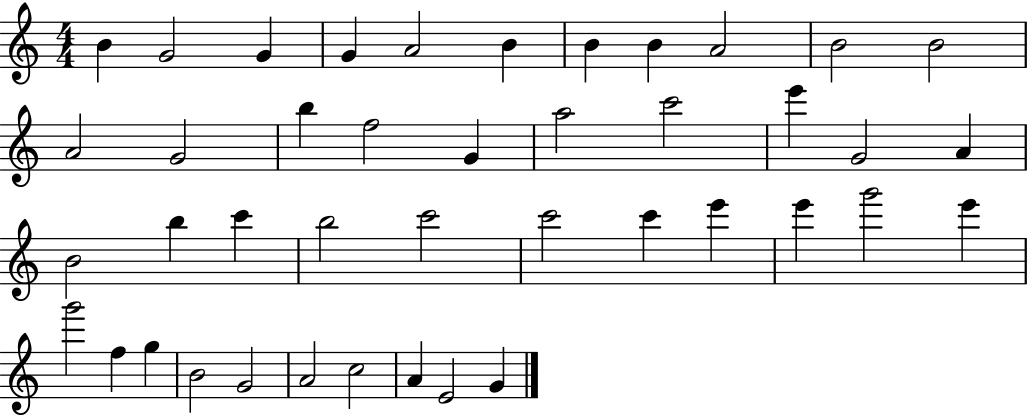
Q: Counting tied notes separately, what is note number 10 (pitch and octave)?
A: B4